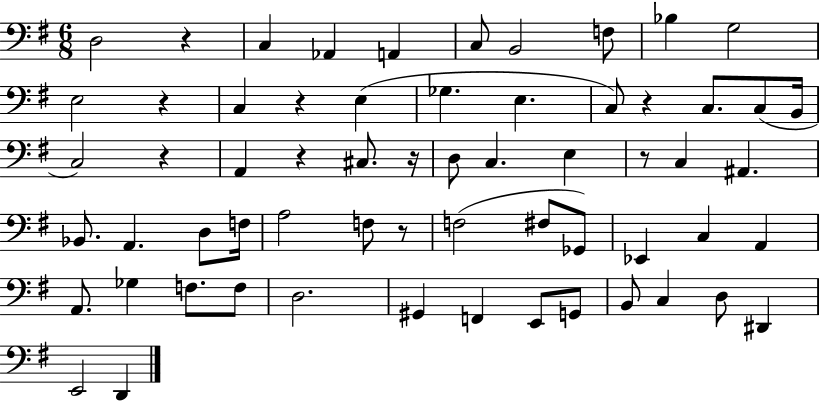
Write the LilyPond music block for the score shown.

{
  \clef bass
  \numericTimeSignature
  \time 6/8
  \key g \major
  d2 r4 | c4 aes,4 a,4 | c8 b,2 f8 | bes4 g2 | \break e2 r4 | c4 r4 e4( | ges4. e4. | c8) r4 c8. c8( b,16 | \break c2) r4 | a,4 r4 cis8. r16 | d8 c4. e4 | r8 c4 ais,4. | \break bes,8. a,4. d8 f16 | a2 f8 r8 | f2( fis8 ges,8) | ees,4 c4 a,4 | \break a,8. ges4 f8. f8 | d2. | gis,4 f,4 e,8 g,8 | b,8 c4 d8 dis,4 | \break e,2 d,4 | \bar "|."
}